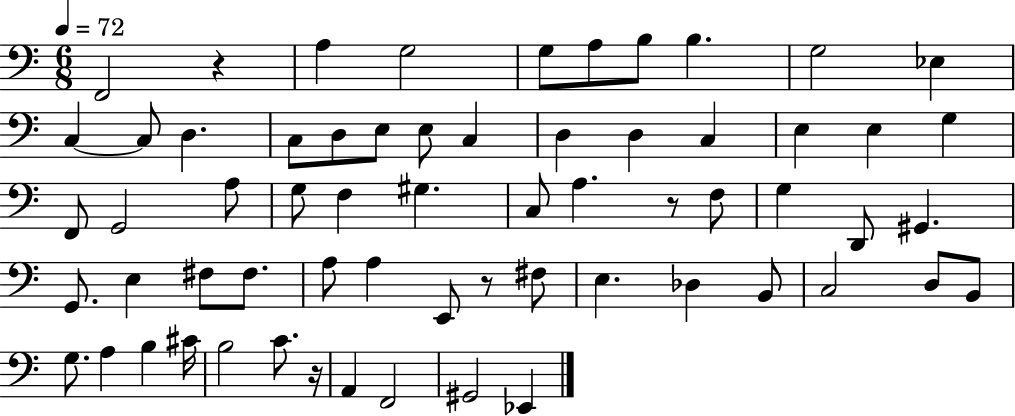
F2/h R/q A3/q G3/h G3/e A3/e B3/e B3/q. G3/h Eb3/q C3/q C3/e D3/q. C3/e D3/e E3/e E3/e C3/q D3/q D3/q C3/q E3/q E3/q G3/q F2/e G2/h A3/e G3/e F3/q G#3/q. C3/e A3/q. R/e F3/e G3/q D2/e G#2/q. G2/e. E3/q F#3/e F#3/e. A3/e A3/q E2/e R/e F#3/e E3/q. Db3/q B2/e C3/h D3/e B2/e G3/e. A3/q B3/q C#4/s B3/h C4/e. R/s A2/q F2/h G#2/h Eb2/q